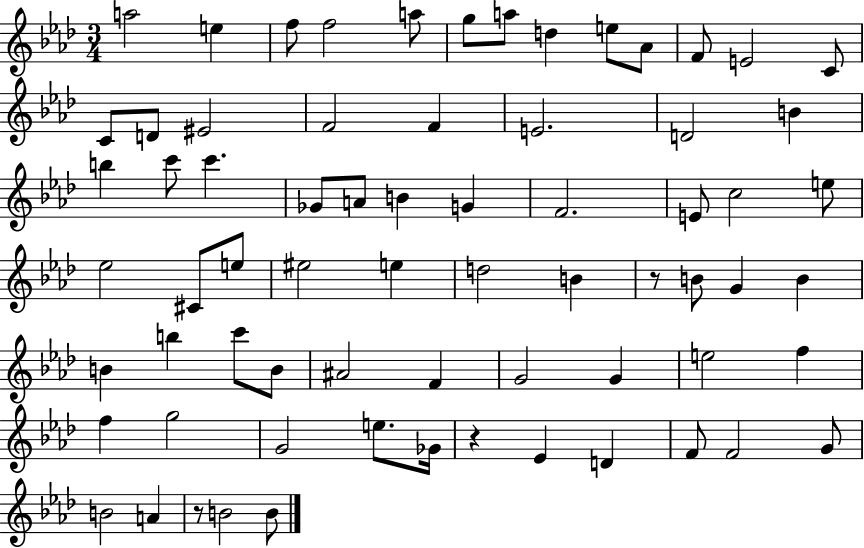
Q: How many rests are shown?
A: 3